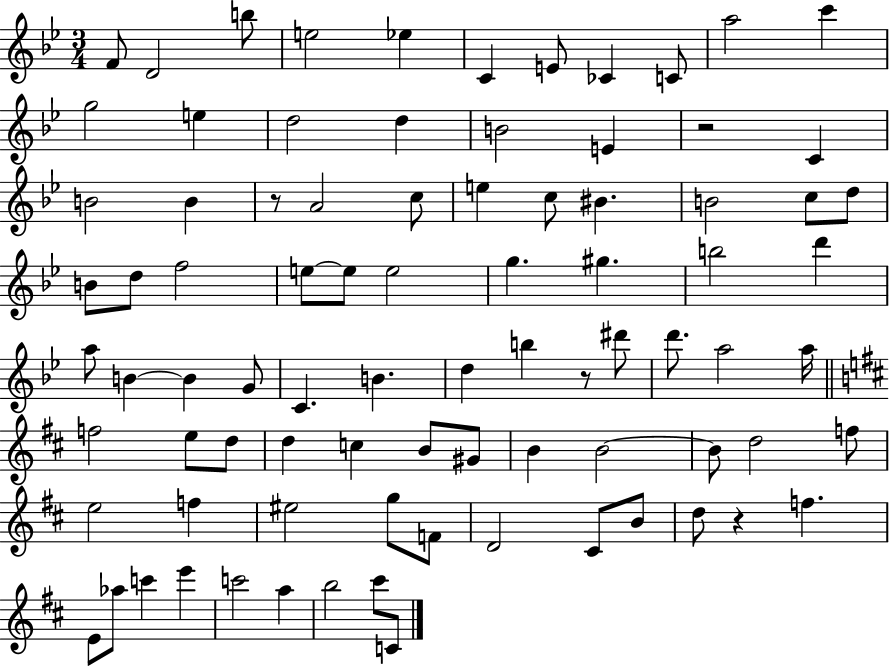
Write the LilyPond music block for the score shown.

{
  \clef treble
  \numericTimeSignature
  \time 3/4
  \key bes \major
  f'8 d'2 b''8 | e''2 ees''4 | c'4 e'8 ces'4 c'8 | a''2 c'''4 | \break g''2 e''4 | d''2 d''4 | b'2 e'4 | r2 c'4 | \break b'2 b'4 | r8 a'2 c''8 | e''4 c''8 bis'4. | b'2 c''8 d''8 | \break b'8 d''8 f''2 | e''8~ e''8 e''2 | g''4. gis''4. | b''2 d'''4 | \break a''8 b'4~ b'4 g'8 | c'4. b'4. | d''4 b''4 r8 dis'''8 | d'''8. a''2 a''16 | \break \bar "||" \break \key b \minor f''2 e''8 d''8 | d''4 c''4 b'8 gis'8 | b'4 b'2~ | b'8 d''2 f''8 | \break e''2 f''4 | eis''2 g''8 f'8 | d'2 cis'8 b'8 | d''8 r4 f''4. | \break e'8 aes''8 c'''4 e'''4 | c'''2 a''4 | b''2 cis'''8 c'8 | \bar "|."
}